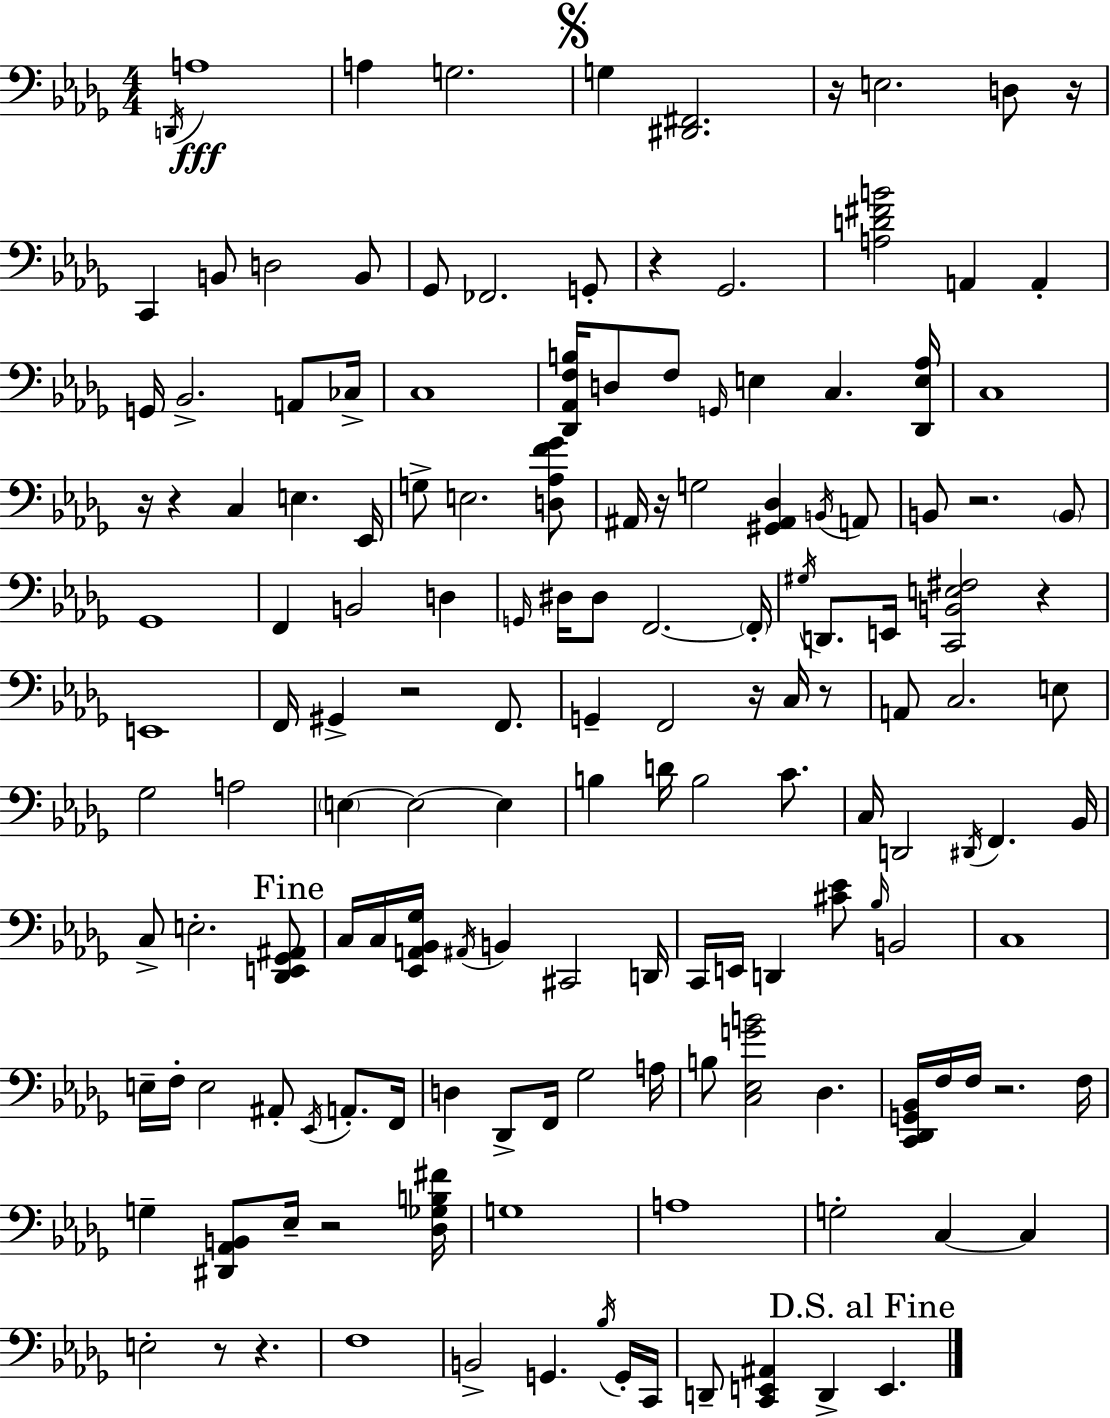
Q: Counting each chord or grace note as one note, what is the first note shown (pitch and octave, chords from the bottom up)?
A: D2